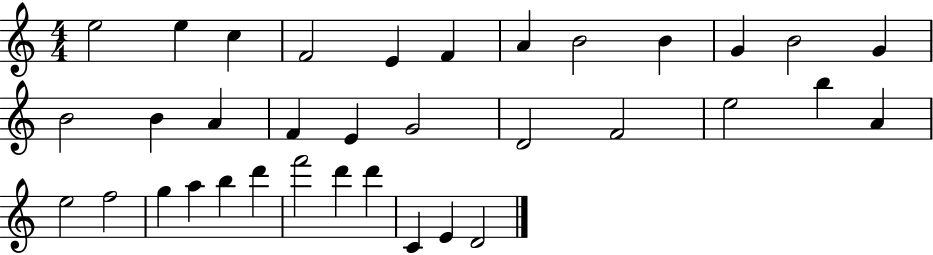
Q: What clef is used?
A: treble